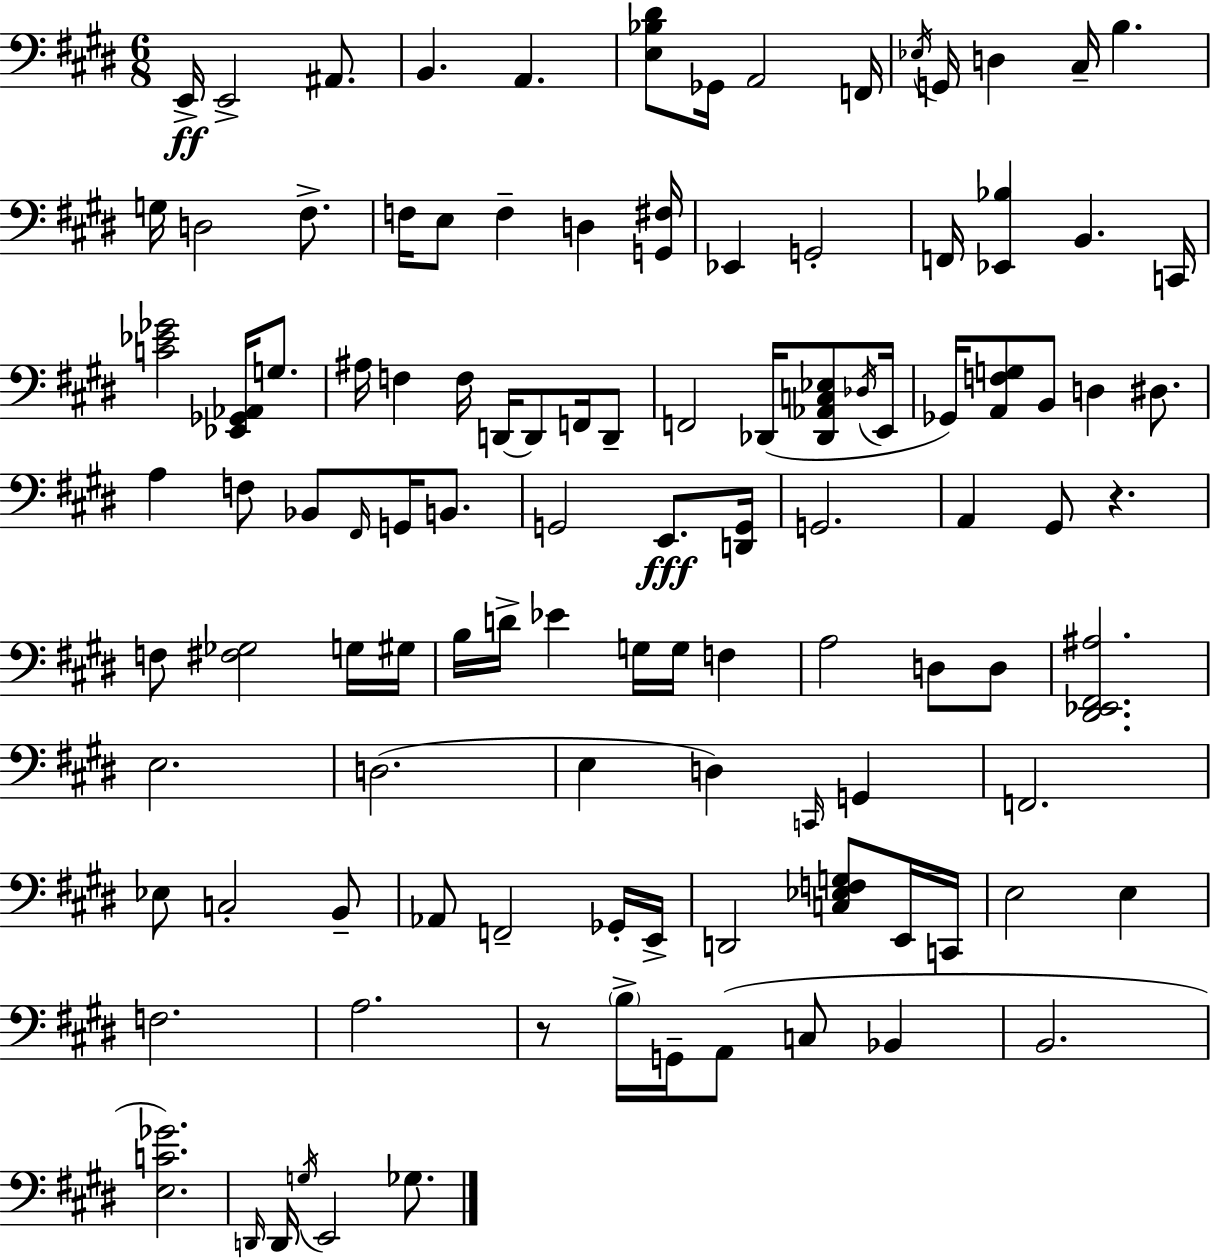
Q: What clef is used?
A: bass